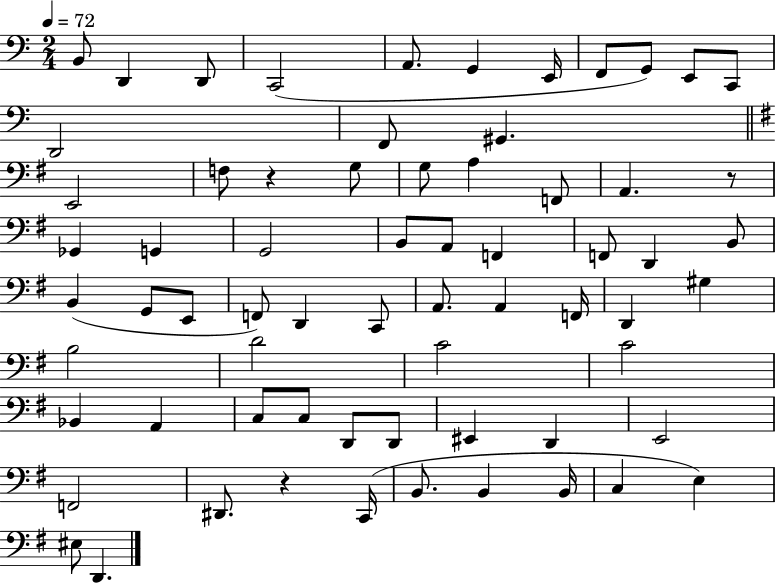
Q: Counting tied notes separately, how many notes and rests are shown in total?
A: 67